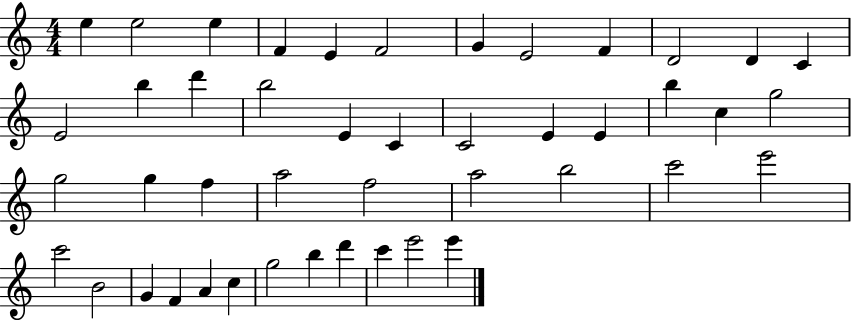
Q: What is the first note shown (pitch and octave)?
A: E5